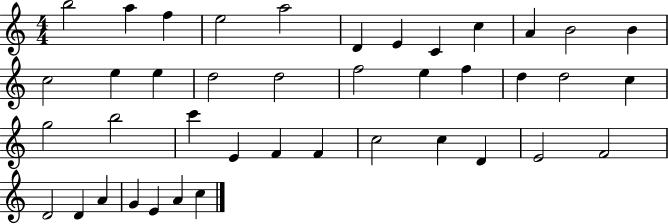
X:1
T:
M:4/4
L:1/8
K:C
b4 a2 f2 | e4 a4 | D2 E2 C2 c2 | A2 B4 B2 |
c4 e2 e2 | d4 d4 | f4 e2 f2 | d2 d4 c2 |
g4 b4 | c'2 E2 F2 F2 | c4 c2 D2 | E4 F4 |
D4 D2 A2 | G2 E2 A2 c2 |]